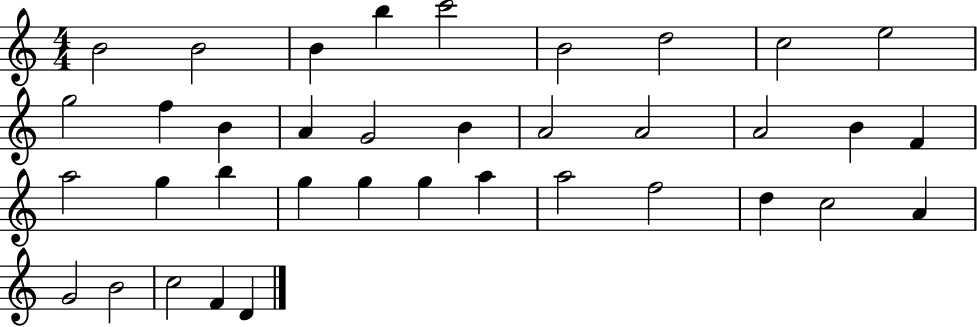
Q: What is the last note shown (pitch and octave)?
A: D4